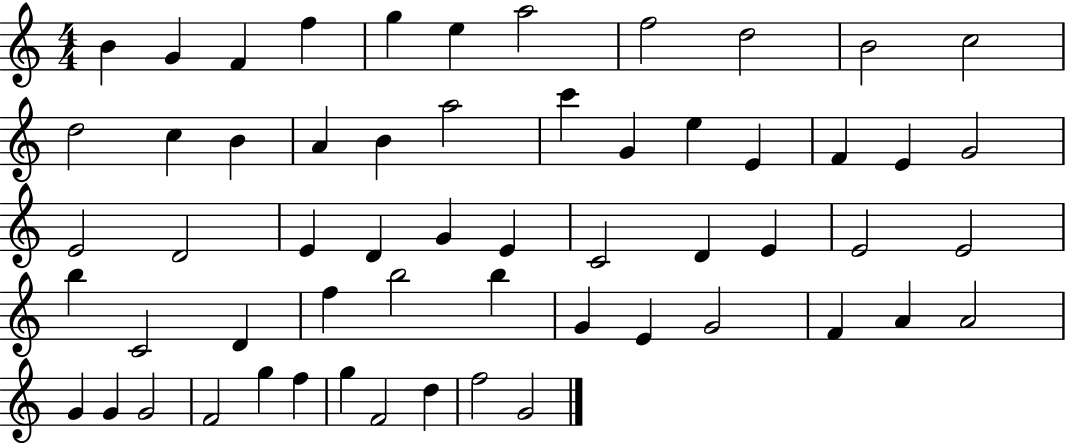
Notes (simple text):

B4/q G4/q F4/q F5/q G5/q E5/q A5/h F5/h D5/h B4/h C5/h D5/h C5/q B4/q A4/q B4/q A5/h C6/q G4/q E5/q E4/q F4/q E4/q G4/h E4/h D4/h E4/q D4/q G4/q E4/q C4/h D4/q E4/q E4/h E4/h B5/q C4/h D4/q F5/q B5/h B5/q G4/q E4/q G4/h F4/q A4/q A4/h G4/q G4/q G4/h F4/h G5/q F5/q G5/q F4/h D5/q F5/h G4/h